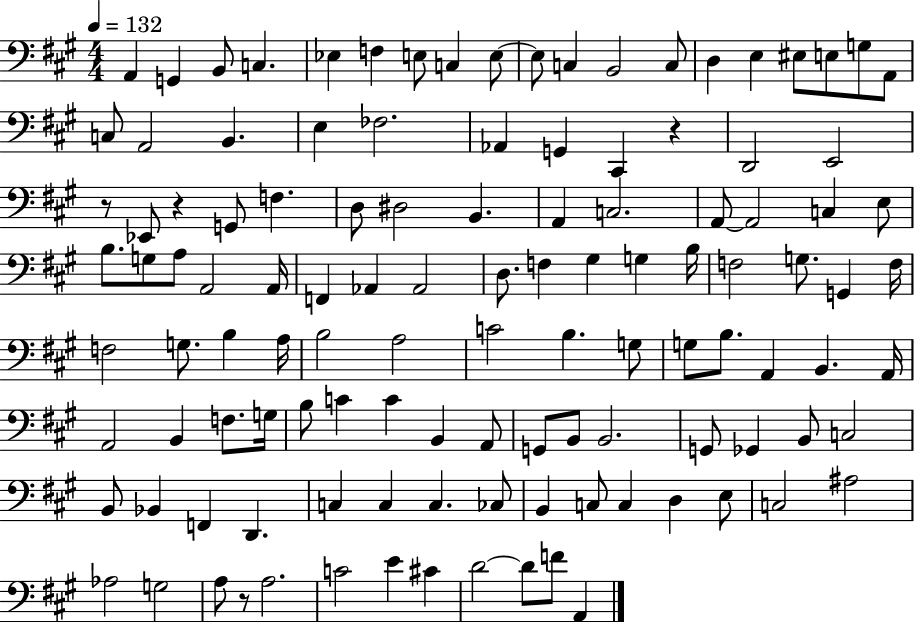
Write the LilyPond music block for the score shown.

{
  \clef bass
  \numericTimeSignature
  \time 4/4
  \key a \major
  \tempo 4 = 132
  a,4 g,4 b,8 c4. | ees4 f4 e8 c4 e8~ | e8 c4 b,2 c8 | d4 e4 eis8 e8 g8 a,8 | \break c8 a,2 b,4. | e4 fes2. | aes,4 g,4 cis,4 r4 | d,2 e,2 | \break r8 ees,8 r4 g,8 f4. | d8 dis2 b,4. | a,4 c2. | a,8~ a,2 c4 e8 | \break b8. g8 a8 a,2 a,16 | f,4 aes,4 aes,2 | d8. f4 gis4 g4 b16 | f2 g8. g,4 f16 | \break f2 g8. b4 a16 | b2 a2 | c'2 b4. g8 | g8 b8. a,4 b,4. a,16 | \break a,2 b,4 f8. g16 | b8 c'4 c'4 b,4 a,8 | g,8 b,8 b,2. | g,8 ges,4 b,8 c2 | \break b,8 bes,4 f,4 d,4. | c4 c4 c4. ces8 | b,4 c8 c4 d4 e8 | c2 ais2 | \break aes2 g2 | a8 r8 a2. | c'2 e'4 cis'4 | d'2~ d'8 f'8 a,4 | \break \bar "|."
}